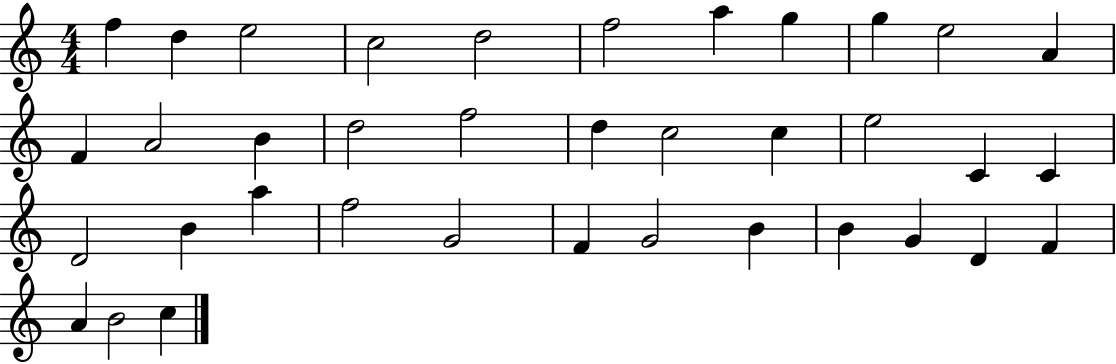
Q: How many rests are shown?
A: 0